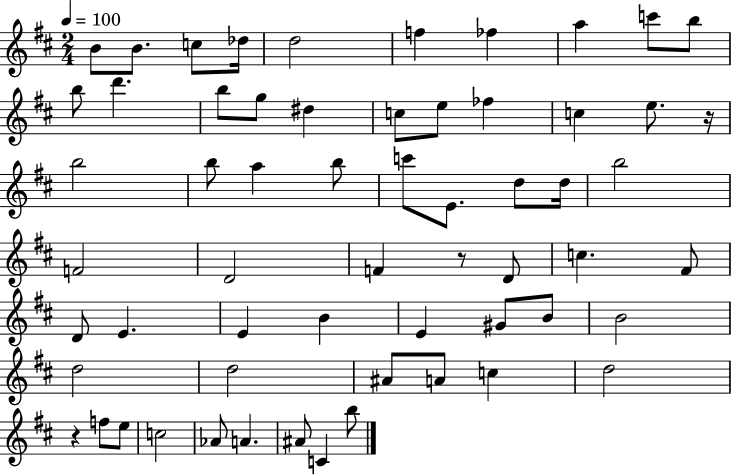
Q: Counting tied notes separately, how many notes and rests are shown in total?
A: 60